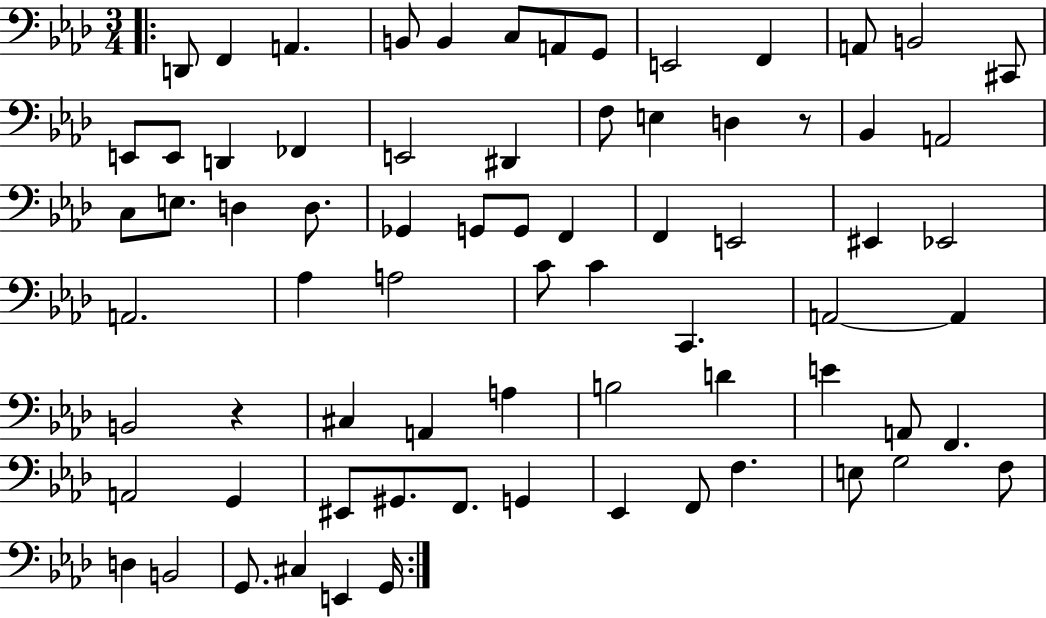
{
  \clef bass
  \numericTimeSignature
  \time 3/4
  \key aes \major
  \repeat volta 2 { \bar ".|:" d,8 f,4 a,4. | b,8 b,4 c8 a,8 g,8 | e,2 f,4 | a,8 b,2 cis,8 | \break e,8 e,8 d,4 fes,4 | e,2 dis,4 | f8 e4 d4 r8 | bes,4 a,2 | \break c8 e8. d4 d8. | ges,4 g,8 g,8 f,4 | f,4 e,2 | eis,4 ees,2 | \break a,2. | aes4 a2 | c'8 c'4 c,4. | a,2~ a,4 | \break b,2 r4 | cis4 a,4 a4 | b2 d'4 | e'4 a,8 f,4. | \break a,2 g,4 | eis,8 gis,8. f,8. g,4 | ees,4 f,8 f4. | e8 g2 f8 | \break d4 b,2 | g,8. cis4 e,4 g,16 | }
}